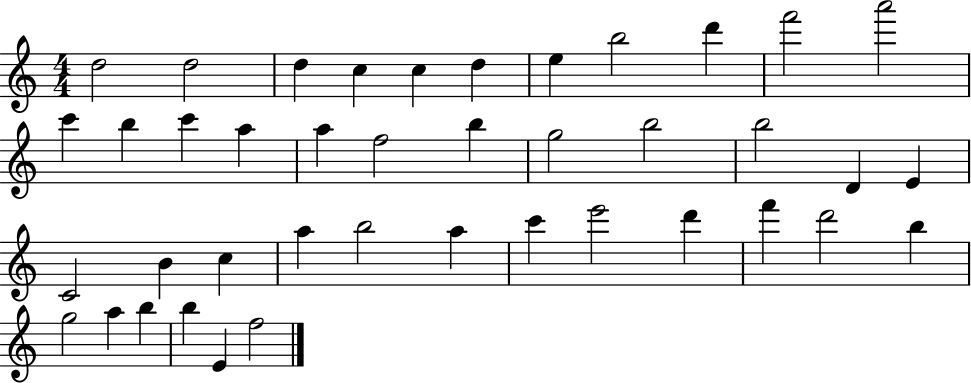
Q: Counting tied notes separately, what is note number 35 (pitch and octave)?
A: B5